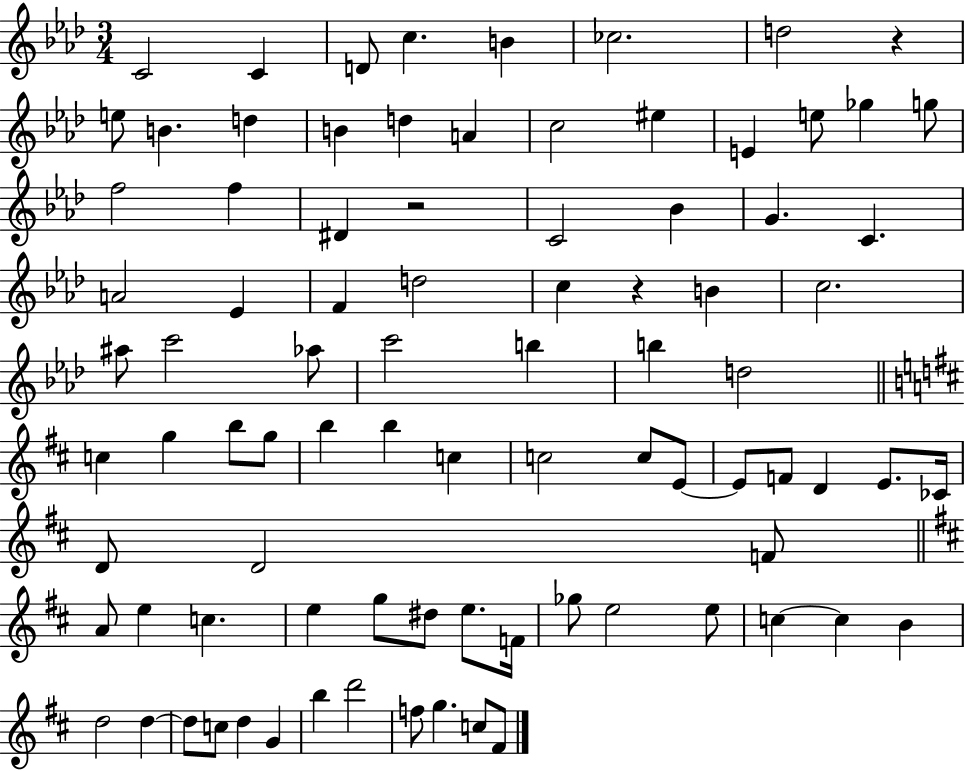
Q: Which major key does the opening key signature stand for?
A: Ab major